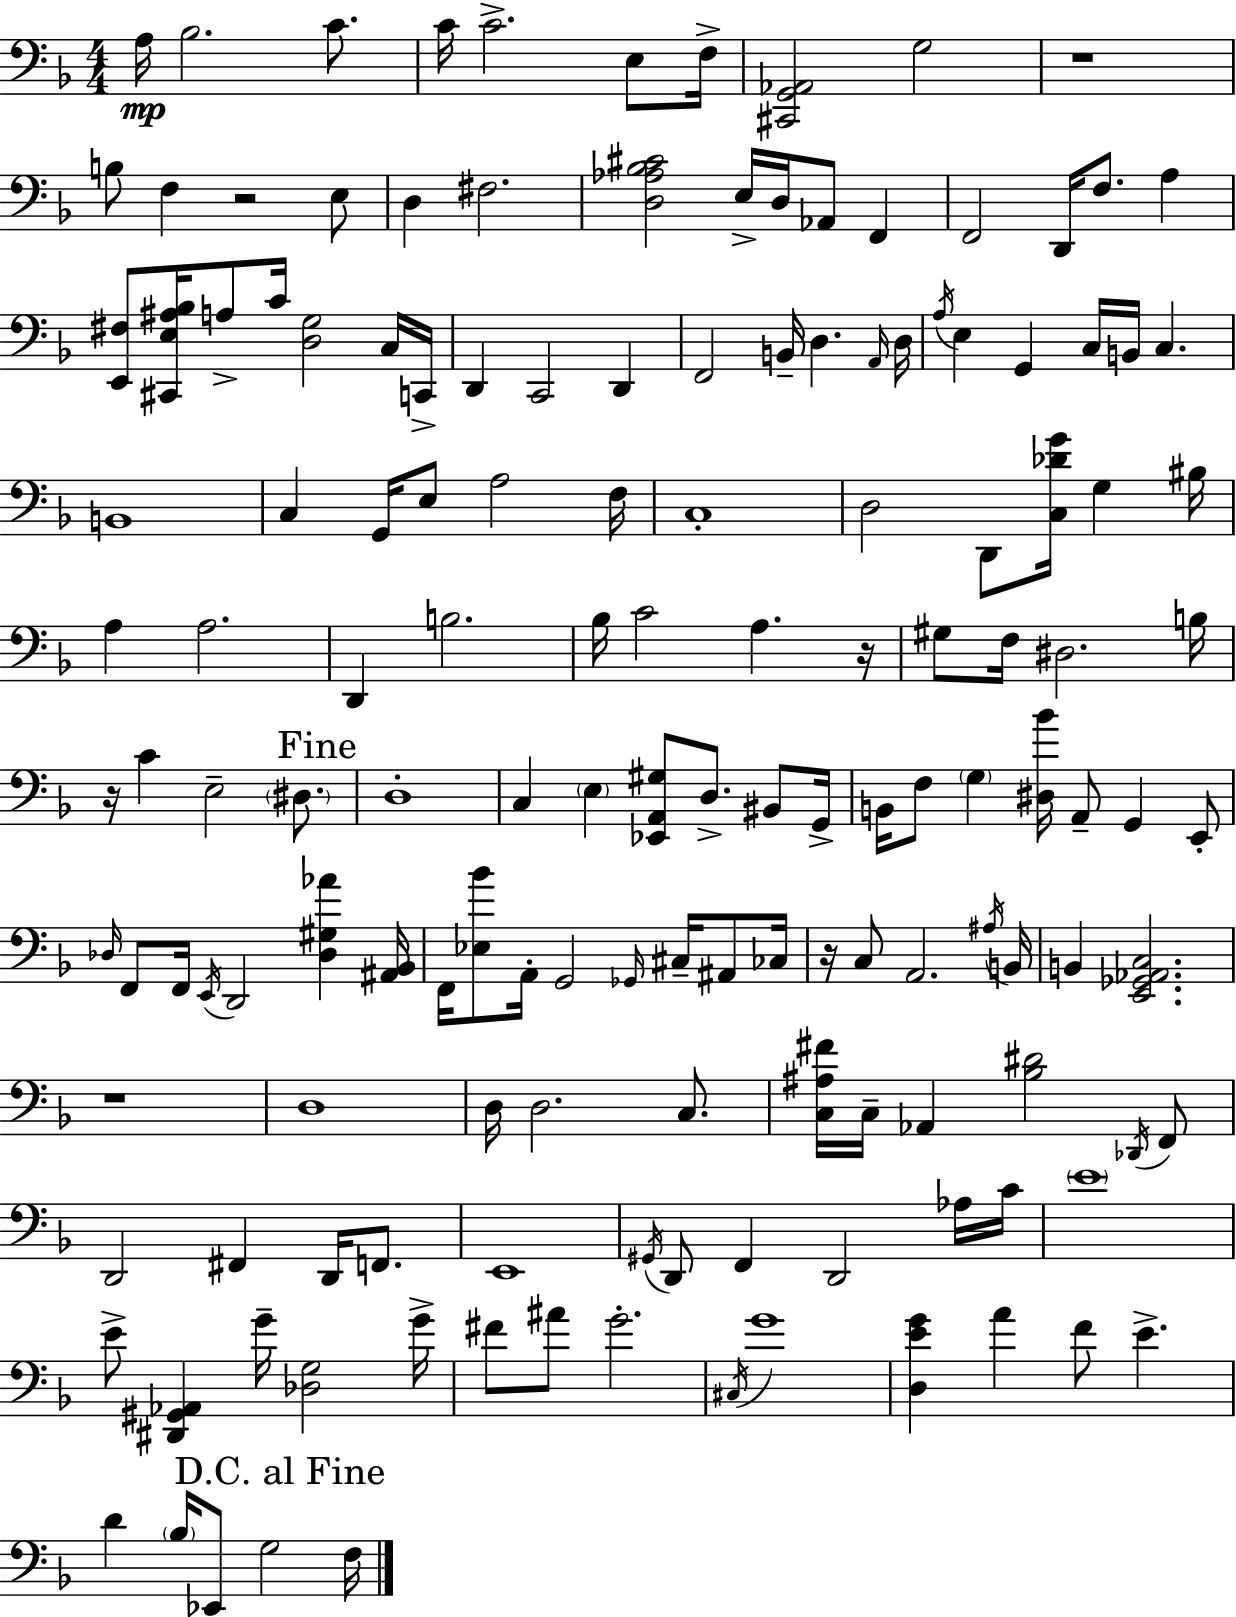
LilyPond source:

{
  \clef bass
  \numericTimeSignature
  \time 4/4
  \key d \minor
  a16\mp bes2. c'8. | c'16 c'2.-> e8 f16-> | <cis, g, aes,>2 g2 | r1 | \break b8 f4 r2 e8 | d4 fis2. | <d aes bes cis'>2 e16-> d16 aes,8 f,4 | f,2 d,16 f8. a4 | \break <e, fis>8 <cis, e ais bes>16 a8-> c'16 <d g>2 c16 c,16-> | d,4 c,2 d,4 | f,2 b,16-- d4. \grace { a,16 } d16 | \acciaccatura { a16 } e4 g,4 c16 b,16 c4. | \break b,1 | c4 g,16 e8 a2 f16 | c1-. | d2 d,8 <c des' g'>16 g4 bis16 | \break a4 a2. | d,4 b2. | bes16 c'2 a4. r16 | gis8 f16 dis2. b16 | \break r16 c'4 e2-- \parenthesize dis8. | \once \override Score.RehearsalMark.break-visibility = #begin-of-line-invisible \once \override Score.RehearsalMark.self-alignment-X = #RIGHT \mark "Fine" d1-. | c4 \parenthesize e4 <ees, a, gis>8 d8.-> bis,8 g,16-> | b,16 f8 \parenthesize g4 <dis bes'>16 a,8-- g,4 e,8-. | \break \grace { des16 } f,8 f,16 \acciaccatura { e,16 } d,2 <des gis aes'>4 <ais, bes,>16 | f,16 <ees bes'>8 a,16-. g,2 \grace { ges,16 } cis16-- ais,8 ces16 | r16 c8 a,2. \acciaccatura { ais16 } b,16 | b,4 <e, ges, aes, c>2. | \break r1 | d1 | d16 d2. c8. | <c ais fis'>16 c16-- aes,4 <bes dis'>2 \acciaccatura { des,16 } f,8 | \break d,2 fis,4 d,16 f,8. | e,1 | \acciaccatura { gis,16 } d,8 f,4 d,2 aes16 c'16 | \parenthesize e'1 | \break e'8-> <dis, gis, aes,>4 g'16-- <des g>2 g'16-> | fis'8 ais'8 g'2.-. | \acciaccatura { cis16 } g'1 | <d e' g'>4 a'4 f'8 e'4.-> | \break d'4 \parenthesize bes16 ees,8 g2 f16 | \once \override Score.RehearsalMark.break-visibility = #begin-of-line-invisible \once \override Score.RehearsalMark.self-alignment-X = #RIGHT \mark "D.C. al Fine" \bar "|."
}